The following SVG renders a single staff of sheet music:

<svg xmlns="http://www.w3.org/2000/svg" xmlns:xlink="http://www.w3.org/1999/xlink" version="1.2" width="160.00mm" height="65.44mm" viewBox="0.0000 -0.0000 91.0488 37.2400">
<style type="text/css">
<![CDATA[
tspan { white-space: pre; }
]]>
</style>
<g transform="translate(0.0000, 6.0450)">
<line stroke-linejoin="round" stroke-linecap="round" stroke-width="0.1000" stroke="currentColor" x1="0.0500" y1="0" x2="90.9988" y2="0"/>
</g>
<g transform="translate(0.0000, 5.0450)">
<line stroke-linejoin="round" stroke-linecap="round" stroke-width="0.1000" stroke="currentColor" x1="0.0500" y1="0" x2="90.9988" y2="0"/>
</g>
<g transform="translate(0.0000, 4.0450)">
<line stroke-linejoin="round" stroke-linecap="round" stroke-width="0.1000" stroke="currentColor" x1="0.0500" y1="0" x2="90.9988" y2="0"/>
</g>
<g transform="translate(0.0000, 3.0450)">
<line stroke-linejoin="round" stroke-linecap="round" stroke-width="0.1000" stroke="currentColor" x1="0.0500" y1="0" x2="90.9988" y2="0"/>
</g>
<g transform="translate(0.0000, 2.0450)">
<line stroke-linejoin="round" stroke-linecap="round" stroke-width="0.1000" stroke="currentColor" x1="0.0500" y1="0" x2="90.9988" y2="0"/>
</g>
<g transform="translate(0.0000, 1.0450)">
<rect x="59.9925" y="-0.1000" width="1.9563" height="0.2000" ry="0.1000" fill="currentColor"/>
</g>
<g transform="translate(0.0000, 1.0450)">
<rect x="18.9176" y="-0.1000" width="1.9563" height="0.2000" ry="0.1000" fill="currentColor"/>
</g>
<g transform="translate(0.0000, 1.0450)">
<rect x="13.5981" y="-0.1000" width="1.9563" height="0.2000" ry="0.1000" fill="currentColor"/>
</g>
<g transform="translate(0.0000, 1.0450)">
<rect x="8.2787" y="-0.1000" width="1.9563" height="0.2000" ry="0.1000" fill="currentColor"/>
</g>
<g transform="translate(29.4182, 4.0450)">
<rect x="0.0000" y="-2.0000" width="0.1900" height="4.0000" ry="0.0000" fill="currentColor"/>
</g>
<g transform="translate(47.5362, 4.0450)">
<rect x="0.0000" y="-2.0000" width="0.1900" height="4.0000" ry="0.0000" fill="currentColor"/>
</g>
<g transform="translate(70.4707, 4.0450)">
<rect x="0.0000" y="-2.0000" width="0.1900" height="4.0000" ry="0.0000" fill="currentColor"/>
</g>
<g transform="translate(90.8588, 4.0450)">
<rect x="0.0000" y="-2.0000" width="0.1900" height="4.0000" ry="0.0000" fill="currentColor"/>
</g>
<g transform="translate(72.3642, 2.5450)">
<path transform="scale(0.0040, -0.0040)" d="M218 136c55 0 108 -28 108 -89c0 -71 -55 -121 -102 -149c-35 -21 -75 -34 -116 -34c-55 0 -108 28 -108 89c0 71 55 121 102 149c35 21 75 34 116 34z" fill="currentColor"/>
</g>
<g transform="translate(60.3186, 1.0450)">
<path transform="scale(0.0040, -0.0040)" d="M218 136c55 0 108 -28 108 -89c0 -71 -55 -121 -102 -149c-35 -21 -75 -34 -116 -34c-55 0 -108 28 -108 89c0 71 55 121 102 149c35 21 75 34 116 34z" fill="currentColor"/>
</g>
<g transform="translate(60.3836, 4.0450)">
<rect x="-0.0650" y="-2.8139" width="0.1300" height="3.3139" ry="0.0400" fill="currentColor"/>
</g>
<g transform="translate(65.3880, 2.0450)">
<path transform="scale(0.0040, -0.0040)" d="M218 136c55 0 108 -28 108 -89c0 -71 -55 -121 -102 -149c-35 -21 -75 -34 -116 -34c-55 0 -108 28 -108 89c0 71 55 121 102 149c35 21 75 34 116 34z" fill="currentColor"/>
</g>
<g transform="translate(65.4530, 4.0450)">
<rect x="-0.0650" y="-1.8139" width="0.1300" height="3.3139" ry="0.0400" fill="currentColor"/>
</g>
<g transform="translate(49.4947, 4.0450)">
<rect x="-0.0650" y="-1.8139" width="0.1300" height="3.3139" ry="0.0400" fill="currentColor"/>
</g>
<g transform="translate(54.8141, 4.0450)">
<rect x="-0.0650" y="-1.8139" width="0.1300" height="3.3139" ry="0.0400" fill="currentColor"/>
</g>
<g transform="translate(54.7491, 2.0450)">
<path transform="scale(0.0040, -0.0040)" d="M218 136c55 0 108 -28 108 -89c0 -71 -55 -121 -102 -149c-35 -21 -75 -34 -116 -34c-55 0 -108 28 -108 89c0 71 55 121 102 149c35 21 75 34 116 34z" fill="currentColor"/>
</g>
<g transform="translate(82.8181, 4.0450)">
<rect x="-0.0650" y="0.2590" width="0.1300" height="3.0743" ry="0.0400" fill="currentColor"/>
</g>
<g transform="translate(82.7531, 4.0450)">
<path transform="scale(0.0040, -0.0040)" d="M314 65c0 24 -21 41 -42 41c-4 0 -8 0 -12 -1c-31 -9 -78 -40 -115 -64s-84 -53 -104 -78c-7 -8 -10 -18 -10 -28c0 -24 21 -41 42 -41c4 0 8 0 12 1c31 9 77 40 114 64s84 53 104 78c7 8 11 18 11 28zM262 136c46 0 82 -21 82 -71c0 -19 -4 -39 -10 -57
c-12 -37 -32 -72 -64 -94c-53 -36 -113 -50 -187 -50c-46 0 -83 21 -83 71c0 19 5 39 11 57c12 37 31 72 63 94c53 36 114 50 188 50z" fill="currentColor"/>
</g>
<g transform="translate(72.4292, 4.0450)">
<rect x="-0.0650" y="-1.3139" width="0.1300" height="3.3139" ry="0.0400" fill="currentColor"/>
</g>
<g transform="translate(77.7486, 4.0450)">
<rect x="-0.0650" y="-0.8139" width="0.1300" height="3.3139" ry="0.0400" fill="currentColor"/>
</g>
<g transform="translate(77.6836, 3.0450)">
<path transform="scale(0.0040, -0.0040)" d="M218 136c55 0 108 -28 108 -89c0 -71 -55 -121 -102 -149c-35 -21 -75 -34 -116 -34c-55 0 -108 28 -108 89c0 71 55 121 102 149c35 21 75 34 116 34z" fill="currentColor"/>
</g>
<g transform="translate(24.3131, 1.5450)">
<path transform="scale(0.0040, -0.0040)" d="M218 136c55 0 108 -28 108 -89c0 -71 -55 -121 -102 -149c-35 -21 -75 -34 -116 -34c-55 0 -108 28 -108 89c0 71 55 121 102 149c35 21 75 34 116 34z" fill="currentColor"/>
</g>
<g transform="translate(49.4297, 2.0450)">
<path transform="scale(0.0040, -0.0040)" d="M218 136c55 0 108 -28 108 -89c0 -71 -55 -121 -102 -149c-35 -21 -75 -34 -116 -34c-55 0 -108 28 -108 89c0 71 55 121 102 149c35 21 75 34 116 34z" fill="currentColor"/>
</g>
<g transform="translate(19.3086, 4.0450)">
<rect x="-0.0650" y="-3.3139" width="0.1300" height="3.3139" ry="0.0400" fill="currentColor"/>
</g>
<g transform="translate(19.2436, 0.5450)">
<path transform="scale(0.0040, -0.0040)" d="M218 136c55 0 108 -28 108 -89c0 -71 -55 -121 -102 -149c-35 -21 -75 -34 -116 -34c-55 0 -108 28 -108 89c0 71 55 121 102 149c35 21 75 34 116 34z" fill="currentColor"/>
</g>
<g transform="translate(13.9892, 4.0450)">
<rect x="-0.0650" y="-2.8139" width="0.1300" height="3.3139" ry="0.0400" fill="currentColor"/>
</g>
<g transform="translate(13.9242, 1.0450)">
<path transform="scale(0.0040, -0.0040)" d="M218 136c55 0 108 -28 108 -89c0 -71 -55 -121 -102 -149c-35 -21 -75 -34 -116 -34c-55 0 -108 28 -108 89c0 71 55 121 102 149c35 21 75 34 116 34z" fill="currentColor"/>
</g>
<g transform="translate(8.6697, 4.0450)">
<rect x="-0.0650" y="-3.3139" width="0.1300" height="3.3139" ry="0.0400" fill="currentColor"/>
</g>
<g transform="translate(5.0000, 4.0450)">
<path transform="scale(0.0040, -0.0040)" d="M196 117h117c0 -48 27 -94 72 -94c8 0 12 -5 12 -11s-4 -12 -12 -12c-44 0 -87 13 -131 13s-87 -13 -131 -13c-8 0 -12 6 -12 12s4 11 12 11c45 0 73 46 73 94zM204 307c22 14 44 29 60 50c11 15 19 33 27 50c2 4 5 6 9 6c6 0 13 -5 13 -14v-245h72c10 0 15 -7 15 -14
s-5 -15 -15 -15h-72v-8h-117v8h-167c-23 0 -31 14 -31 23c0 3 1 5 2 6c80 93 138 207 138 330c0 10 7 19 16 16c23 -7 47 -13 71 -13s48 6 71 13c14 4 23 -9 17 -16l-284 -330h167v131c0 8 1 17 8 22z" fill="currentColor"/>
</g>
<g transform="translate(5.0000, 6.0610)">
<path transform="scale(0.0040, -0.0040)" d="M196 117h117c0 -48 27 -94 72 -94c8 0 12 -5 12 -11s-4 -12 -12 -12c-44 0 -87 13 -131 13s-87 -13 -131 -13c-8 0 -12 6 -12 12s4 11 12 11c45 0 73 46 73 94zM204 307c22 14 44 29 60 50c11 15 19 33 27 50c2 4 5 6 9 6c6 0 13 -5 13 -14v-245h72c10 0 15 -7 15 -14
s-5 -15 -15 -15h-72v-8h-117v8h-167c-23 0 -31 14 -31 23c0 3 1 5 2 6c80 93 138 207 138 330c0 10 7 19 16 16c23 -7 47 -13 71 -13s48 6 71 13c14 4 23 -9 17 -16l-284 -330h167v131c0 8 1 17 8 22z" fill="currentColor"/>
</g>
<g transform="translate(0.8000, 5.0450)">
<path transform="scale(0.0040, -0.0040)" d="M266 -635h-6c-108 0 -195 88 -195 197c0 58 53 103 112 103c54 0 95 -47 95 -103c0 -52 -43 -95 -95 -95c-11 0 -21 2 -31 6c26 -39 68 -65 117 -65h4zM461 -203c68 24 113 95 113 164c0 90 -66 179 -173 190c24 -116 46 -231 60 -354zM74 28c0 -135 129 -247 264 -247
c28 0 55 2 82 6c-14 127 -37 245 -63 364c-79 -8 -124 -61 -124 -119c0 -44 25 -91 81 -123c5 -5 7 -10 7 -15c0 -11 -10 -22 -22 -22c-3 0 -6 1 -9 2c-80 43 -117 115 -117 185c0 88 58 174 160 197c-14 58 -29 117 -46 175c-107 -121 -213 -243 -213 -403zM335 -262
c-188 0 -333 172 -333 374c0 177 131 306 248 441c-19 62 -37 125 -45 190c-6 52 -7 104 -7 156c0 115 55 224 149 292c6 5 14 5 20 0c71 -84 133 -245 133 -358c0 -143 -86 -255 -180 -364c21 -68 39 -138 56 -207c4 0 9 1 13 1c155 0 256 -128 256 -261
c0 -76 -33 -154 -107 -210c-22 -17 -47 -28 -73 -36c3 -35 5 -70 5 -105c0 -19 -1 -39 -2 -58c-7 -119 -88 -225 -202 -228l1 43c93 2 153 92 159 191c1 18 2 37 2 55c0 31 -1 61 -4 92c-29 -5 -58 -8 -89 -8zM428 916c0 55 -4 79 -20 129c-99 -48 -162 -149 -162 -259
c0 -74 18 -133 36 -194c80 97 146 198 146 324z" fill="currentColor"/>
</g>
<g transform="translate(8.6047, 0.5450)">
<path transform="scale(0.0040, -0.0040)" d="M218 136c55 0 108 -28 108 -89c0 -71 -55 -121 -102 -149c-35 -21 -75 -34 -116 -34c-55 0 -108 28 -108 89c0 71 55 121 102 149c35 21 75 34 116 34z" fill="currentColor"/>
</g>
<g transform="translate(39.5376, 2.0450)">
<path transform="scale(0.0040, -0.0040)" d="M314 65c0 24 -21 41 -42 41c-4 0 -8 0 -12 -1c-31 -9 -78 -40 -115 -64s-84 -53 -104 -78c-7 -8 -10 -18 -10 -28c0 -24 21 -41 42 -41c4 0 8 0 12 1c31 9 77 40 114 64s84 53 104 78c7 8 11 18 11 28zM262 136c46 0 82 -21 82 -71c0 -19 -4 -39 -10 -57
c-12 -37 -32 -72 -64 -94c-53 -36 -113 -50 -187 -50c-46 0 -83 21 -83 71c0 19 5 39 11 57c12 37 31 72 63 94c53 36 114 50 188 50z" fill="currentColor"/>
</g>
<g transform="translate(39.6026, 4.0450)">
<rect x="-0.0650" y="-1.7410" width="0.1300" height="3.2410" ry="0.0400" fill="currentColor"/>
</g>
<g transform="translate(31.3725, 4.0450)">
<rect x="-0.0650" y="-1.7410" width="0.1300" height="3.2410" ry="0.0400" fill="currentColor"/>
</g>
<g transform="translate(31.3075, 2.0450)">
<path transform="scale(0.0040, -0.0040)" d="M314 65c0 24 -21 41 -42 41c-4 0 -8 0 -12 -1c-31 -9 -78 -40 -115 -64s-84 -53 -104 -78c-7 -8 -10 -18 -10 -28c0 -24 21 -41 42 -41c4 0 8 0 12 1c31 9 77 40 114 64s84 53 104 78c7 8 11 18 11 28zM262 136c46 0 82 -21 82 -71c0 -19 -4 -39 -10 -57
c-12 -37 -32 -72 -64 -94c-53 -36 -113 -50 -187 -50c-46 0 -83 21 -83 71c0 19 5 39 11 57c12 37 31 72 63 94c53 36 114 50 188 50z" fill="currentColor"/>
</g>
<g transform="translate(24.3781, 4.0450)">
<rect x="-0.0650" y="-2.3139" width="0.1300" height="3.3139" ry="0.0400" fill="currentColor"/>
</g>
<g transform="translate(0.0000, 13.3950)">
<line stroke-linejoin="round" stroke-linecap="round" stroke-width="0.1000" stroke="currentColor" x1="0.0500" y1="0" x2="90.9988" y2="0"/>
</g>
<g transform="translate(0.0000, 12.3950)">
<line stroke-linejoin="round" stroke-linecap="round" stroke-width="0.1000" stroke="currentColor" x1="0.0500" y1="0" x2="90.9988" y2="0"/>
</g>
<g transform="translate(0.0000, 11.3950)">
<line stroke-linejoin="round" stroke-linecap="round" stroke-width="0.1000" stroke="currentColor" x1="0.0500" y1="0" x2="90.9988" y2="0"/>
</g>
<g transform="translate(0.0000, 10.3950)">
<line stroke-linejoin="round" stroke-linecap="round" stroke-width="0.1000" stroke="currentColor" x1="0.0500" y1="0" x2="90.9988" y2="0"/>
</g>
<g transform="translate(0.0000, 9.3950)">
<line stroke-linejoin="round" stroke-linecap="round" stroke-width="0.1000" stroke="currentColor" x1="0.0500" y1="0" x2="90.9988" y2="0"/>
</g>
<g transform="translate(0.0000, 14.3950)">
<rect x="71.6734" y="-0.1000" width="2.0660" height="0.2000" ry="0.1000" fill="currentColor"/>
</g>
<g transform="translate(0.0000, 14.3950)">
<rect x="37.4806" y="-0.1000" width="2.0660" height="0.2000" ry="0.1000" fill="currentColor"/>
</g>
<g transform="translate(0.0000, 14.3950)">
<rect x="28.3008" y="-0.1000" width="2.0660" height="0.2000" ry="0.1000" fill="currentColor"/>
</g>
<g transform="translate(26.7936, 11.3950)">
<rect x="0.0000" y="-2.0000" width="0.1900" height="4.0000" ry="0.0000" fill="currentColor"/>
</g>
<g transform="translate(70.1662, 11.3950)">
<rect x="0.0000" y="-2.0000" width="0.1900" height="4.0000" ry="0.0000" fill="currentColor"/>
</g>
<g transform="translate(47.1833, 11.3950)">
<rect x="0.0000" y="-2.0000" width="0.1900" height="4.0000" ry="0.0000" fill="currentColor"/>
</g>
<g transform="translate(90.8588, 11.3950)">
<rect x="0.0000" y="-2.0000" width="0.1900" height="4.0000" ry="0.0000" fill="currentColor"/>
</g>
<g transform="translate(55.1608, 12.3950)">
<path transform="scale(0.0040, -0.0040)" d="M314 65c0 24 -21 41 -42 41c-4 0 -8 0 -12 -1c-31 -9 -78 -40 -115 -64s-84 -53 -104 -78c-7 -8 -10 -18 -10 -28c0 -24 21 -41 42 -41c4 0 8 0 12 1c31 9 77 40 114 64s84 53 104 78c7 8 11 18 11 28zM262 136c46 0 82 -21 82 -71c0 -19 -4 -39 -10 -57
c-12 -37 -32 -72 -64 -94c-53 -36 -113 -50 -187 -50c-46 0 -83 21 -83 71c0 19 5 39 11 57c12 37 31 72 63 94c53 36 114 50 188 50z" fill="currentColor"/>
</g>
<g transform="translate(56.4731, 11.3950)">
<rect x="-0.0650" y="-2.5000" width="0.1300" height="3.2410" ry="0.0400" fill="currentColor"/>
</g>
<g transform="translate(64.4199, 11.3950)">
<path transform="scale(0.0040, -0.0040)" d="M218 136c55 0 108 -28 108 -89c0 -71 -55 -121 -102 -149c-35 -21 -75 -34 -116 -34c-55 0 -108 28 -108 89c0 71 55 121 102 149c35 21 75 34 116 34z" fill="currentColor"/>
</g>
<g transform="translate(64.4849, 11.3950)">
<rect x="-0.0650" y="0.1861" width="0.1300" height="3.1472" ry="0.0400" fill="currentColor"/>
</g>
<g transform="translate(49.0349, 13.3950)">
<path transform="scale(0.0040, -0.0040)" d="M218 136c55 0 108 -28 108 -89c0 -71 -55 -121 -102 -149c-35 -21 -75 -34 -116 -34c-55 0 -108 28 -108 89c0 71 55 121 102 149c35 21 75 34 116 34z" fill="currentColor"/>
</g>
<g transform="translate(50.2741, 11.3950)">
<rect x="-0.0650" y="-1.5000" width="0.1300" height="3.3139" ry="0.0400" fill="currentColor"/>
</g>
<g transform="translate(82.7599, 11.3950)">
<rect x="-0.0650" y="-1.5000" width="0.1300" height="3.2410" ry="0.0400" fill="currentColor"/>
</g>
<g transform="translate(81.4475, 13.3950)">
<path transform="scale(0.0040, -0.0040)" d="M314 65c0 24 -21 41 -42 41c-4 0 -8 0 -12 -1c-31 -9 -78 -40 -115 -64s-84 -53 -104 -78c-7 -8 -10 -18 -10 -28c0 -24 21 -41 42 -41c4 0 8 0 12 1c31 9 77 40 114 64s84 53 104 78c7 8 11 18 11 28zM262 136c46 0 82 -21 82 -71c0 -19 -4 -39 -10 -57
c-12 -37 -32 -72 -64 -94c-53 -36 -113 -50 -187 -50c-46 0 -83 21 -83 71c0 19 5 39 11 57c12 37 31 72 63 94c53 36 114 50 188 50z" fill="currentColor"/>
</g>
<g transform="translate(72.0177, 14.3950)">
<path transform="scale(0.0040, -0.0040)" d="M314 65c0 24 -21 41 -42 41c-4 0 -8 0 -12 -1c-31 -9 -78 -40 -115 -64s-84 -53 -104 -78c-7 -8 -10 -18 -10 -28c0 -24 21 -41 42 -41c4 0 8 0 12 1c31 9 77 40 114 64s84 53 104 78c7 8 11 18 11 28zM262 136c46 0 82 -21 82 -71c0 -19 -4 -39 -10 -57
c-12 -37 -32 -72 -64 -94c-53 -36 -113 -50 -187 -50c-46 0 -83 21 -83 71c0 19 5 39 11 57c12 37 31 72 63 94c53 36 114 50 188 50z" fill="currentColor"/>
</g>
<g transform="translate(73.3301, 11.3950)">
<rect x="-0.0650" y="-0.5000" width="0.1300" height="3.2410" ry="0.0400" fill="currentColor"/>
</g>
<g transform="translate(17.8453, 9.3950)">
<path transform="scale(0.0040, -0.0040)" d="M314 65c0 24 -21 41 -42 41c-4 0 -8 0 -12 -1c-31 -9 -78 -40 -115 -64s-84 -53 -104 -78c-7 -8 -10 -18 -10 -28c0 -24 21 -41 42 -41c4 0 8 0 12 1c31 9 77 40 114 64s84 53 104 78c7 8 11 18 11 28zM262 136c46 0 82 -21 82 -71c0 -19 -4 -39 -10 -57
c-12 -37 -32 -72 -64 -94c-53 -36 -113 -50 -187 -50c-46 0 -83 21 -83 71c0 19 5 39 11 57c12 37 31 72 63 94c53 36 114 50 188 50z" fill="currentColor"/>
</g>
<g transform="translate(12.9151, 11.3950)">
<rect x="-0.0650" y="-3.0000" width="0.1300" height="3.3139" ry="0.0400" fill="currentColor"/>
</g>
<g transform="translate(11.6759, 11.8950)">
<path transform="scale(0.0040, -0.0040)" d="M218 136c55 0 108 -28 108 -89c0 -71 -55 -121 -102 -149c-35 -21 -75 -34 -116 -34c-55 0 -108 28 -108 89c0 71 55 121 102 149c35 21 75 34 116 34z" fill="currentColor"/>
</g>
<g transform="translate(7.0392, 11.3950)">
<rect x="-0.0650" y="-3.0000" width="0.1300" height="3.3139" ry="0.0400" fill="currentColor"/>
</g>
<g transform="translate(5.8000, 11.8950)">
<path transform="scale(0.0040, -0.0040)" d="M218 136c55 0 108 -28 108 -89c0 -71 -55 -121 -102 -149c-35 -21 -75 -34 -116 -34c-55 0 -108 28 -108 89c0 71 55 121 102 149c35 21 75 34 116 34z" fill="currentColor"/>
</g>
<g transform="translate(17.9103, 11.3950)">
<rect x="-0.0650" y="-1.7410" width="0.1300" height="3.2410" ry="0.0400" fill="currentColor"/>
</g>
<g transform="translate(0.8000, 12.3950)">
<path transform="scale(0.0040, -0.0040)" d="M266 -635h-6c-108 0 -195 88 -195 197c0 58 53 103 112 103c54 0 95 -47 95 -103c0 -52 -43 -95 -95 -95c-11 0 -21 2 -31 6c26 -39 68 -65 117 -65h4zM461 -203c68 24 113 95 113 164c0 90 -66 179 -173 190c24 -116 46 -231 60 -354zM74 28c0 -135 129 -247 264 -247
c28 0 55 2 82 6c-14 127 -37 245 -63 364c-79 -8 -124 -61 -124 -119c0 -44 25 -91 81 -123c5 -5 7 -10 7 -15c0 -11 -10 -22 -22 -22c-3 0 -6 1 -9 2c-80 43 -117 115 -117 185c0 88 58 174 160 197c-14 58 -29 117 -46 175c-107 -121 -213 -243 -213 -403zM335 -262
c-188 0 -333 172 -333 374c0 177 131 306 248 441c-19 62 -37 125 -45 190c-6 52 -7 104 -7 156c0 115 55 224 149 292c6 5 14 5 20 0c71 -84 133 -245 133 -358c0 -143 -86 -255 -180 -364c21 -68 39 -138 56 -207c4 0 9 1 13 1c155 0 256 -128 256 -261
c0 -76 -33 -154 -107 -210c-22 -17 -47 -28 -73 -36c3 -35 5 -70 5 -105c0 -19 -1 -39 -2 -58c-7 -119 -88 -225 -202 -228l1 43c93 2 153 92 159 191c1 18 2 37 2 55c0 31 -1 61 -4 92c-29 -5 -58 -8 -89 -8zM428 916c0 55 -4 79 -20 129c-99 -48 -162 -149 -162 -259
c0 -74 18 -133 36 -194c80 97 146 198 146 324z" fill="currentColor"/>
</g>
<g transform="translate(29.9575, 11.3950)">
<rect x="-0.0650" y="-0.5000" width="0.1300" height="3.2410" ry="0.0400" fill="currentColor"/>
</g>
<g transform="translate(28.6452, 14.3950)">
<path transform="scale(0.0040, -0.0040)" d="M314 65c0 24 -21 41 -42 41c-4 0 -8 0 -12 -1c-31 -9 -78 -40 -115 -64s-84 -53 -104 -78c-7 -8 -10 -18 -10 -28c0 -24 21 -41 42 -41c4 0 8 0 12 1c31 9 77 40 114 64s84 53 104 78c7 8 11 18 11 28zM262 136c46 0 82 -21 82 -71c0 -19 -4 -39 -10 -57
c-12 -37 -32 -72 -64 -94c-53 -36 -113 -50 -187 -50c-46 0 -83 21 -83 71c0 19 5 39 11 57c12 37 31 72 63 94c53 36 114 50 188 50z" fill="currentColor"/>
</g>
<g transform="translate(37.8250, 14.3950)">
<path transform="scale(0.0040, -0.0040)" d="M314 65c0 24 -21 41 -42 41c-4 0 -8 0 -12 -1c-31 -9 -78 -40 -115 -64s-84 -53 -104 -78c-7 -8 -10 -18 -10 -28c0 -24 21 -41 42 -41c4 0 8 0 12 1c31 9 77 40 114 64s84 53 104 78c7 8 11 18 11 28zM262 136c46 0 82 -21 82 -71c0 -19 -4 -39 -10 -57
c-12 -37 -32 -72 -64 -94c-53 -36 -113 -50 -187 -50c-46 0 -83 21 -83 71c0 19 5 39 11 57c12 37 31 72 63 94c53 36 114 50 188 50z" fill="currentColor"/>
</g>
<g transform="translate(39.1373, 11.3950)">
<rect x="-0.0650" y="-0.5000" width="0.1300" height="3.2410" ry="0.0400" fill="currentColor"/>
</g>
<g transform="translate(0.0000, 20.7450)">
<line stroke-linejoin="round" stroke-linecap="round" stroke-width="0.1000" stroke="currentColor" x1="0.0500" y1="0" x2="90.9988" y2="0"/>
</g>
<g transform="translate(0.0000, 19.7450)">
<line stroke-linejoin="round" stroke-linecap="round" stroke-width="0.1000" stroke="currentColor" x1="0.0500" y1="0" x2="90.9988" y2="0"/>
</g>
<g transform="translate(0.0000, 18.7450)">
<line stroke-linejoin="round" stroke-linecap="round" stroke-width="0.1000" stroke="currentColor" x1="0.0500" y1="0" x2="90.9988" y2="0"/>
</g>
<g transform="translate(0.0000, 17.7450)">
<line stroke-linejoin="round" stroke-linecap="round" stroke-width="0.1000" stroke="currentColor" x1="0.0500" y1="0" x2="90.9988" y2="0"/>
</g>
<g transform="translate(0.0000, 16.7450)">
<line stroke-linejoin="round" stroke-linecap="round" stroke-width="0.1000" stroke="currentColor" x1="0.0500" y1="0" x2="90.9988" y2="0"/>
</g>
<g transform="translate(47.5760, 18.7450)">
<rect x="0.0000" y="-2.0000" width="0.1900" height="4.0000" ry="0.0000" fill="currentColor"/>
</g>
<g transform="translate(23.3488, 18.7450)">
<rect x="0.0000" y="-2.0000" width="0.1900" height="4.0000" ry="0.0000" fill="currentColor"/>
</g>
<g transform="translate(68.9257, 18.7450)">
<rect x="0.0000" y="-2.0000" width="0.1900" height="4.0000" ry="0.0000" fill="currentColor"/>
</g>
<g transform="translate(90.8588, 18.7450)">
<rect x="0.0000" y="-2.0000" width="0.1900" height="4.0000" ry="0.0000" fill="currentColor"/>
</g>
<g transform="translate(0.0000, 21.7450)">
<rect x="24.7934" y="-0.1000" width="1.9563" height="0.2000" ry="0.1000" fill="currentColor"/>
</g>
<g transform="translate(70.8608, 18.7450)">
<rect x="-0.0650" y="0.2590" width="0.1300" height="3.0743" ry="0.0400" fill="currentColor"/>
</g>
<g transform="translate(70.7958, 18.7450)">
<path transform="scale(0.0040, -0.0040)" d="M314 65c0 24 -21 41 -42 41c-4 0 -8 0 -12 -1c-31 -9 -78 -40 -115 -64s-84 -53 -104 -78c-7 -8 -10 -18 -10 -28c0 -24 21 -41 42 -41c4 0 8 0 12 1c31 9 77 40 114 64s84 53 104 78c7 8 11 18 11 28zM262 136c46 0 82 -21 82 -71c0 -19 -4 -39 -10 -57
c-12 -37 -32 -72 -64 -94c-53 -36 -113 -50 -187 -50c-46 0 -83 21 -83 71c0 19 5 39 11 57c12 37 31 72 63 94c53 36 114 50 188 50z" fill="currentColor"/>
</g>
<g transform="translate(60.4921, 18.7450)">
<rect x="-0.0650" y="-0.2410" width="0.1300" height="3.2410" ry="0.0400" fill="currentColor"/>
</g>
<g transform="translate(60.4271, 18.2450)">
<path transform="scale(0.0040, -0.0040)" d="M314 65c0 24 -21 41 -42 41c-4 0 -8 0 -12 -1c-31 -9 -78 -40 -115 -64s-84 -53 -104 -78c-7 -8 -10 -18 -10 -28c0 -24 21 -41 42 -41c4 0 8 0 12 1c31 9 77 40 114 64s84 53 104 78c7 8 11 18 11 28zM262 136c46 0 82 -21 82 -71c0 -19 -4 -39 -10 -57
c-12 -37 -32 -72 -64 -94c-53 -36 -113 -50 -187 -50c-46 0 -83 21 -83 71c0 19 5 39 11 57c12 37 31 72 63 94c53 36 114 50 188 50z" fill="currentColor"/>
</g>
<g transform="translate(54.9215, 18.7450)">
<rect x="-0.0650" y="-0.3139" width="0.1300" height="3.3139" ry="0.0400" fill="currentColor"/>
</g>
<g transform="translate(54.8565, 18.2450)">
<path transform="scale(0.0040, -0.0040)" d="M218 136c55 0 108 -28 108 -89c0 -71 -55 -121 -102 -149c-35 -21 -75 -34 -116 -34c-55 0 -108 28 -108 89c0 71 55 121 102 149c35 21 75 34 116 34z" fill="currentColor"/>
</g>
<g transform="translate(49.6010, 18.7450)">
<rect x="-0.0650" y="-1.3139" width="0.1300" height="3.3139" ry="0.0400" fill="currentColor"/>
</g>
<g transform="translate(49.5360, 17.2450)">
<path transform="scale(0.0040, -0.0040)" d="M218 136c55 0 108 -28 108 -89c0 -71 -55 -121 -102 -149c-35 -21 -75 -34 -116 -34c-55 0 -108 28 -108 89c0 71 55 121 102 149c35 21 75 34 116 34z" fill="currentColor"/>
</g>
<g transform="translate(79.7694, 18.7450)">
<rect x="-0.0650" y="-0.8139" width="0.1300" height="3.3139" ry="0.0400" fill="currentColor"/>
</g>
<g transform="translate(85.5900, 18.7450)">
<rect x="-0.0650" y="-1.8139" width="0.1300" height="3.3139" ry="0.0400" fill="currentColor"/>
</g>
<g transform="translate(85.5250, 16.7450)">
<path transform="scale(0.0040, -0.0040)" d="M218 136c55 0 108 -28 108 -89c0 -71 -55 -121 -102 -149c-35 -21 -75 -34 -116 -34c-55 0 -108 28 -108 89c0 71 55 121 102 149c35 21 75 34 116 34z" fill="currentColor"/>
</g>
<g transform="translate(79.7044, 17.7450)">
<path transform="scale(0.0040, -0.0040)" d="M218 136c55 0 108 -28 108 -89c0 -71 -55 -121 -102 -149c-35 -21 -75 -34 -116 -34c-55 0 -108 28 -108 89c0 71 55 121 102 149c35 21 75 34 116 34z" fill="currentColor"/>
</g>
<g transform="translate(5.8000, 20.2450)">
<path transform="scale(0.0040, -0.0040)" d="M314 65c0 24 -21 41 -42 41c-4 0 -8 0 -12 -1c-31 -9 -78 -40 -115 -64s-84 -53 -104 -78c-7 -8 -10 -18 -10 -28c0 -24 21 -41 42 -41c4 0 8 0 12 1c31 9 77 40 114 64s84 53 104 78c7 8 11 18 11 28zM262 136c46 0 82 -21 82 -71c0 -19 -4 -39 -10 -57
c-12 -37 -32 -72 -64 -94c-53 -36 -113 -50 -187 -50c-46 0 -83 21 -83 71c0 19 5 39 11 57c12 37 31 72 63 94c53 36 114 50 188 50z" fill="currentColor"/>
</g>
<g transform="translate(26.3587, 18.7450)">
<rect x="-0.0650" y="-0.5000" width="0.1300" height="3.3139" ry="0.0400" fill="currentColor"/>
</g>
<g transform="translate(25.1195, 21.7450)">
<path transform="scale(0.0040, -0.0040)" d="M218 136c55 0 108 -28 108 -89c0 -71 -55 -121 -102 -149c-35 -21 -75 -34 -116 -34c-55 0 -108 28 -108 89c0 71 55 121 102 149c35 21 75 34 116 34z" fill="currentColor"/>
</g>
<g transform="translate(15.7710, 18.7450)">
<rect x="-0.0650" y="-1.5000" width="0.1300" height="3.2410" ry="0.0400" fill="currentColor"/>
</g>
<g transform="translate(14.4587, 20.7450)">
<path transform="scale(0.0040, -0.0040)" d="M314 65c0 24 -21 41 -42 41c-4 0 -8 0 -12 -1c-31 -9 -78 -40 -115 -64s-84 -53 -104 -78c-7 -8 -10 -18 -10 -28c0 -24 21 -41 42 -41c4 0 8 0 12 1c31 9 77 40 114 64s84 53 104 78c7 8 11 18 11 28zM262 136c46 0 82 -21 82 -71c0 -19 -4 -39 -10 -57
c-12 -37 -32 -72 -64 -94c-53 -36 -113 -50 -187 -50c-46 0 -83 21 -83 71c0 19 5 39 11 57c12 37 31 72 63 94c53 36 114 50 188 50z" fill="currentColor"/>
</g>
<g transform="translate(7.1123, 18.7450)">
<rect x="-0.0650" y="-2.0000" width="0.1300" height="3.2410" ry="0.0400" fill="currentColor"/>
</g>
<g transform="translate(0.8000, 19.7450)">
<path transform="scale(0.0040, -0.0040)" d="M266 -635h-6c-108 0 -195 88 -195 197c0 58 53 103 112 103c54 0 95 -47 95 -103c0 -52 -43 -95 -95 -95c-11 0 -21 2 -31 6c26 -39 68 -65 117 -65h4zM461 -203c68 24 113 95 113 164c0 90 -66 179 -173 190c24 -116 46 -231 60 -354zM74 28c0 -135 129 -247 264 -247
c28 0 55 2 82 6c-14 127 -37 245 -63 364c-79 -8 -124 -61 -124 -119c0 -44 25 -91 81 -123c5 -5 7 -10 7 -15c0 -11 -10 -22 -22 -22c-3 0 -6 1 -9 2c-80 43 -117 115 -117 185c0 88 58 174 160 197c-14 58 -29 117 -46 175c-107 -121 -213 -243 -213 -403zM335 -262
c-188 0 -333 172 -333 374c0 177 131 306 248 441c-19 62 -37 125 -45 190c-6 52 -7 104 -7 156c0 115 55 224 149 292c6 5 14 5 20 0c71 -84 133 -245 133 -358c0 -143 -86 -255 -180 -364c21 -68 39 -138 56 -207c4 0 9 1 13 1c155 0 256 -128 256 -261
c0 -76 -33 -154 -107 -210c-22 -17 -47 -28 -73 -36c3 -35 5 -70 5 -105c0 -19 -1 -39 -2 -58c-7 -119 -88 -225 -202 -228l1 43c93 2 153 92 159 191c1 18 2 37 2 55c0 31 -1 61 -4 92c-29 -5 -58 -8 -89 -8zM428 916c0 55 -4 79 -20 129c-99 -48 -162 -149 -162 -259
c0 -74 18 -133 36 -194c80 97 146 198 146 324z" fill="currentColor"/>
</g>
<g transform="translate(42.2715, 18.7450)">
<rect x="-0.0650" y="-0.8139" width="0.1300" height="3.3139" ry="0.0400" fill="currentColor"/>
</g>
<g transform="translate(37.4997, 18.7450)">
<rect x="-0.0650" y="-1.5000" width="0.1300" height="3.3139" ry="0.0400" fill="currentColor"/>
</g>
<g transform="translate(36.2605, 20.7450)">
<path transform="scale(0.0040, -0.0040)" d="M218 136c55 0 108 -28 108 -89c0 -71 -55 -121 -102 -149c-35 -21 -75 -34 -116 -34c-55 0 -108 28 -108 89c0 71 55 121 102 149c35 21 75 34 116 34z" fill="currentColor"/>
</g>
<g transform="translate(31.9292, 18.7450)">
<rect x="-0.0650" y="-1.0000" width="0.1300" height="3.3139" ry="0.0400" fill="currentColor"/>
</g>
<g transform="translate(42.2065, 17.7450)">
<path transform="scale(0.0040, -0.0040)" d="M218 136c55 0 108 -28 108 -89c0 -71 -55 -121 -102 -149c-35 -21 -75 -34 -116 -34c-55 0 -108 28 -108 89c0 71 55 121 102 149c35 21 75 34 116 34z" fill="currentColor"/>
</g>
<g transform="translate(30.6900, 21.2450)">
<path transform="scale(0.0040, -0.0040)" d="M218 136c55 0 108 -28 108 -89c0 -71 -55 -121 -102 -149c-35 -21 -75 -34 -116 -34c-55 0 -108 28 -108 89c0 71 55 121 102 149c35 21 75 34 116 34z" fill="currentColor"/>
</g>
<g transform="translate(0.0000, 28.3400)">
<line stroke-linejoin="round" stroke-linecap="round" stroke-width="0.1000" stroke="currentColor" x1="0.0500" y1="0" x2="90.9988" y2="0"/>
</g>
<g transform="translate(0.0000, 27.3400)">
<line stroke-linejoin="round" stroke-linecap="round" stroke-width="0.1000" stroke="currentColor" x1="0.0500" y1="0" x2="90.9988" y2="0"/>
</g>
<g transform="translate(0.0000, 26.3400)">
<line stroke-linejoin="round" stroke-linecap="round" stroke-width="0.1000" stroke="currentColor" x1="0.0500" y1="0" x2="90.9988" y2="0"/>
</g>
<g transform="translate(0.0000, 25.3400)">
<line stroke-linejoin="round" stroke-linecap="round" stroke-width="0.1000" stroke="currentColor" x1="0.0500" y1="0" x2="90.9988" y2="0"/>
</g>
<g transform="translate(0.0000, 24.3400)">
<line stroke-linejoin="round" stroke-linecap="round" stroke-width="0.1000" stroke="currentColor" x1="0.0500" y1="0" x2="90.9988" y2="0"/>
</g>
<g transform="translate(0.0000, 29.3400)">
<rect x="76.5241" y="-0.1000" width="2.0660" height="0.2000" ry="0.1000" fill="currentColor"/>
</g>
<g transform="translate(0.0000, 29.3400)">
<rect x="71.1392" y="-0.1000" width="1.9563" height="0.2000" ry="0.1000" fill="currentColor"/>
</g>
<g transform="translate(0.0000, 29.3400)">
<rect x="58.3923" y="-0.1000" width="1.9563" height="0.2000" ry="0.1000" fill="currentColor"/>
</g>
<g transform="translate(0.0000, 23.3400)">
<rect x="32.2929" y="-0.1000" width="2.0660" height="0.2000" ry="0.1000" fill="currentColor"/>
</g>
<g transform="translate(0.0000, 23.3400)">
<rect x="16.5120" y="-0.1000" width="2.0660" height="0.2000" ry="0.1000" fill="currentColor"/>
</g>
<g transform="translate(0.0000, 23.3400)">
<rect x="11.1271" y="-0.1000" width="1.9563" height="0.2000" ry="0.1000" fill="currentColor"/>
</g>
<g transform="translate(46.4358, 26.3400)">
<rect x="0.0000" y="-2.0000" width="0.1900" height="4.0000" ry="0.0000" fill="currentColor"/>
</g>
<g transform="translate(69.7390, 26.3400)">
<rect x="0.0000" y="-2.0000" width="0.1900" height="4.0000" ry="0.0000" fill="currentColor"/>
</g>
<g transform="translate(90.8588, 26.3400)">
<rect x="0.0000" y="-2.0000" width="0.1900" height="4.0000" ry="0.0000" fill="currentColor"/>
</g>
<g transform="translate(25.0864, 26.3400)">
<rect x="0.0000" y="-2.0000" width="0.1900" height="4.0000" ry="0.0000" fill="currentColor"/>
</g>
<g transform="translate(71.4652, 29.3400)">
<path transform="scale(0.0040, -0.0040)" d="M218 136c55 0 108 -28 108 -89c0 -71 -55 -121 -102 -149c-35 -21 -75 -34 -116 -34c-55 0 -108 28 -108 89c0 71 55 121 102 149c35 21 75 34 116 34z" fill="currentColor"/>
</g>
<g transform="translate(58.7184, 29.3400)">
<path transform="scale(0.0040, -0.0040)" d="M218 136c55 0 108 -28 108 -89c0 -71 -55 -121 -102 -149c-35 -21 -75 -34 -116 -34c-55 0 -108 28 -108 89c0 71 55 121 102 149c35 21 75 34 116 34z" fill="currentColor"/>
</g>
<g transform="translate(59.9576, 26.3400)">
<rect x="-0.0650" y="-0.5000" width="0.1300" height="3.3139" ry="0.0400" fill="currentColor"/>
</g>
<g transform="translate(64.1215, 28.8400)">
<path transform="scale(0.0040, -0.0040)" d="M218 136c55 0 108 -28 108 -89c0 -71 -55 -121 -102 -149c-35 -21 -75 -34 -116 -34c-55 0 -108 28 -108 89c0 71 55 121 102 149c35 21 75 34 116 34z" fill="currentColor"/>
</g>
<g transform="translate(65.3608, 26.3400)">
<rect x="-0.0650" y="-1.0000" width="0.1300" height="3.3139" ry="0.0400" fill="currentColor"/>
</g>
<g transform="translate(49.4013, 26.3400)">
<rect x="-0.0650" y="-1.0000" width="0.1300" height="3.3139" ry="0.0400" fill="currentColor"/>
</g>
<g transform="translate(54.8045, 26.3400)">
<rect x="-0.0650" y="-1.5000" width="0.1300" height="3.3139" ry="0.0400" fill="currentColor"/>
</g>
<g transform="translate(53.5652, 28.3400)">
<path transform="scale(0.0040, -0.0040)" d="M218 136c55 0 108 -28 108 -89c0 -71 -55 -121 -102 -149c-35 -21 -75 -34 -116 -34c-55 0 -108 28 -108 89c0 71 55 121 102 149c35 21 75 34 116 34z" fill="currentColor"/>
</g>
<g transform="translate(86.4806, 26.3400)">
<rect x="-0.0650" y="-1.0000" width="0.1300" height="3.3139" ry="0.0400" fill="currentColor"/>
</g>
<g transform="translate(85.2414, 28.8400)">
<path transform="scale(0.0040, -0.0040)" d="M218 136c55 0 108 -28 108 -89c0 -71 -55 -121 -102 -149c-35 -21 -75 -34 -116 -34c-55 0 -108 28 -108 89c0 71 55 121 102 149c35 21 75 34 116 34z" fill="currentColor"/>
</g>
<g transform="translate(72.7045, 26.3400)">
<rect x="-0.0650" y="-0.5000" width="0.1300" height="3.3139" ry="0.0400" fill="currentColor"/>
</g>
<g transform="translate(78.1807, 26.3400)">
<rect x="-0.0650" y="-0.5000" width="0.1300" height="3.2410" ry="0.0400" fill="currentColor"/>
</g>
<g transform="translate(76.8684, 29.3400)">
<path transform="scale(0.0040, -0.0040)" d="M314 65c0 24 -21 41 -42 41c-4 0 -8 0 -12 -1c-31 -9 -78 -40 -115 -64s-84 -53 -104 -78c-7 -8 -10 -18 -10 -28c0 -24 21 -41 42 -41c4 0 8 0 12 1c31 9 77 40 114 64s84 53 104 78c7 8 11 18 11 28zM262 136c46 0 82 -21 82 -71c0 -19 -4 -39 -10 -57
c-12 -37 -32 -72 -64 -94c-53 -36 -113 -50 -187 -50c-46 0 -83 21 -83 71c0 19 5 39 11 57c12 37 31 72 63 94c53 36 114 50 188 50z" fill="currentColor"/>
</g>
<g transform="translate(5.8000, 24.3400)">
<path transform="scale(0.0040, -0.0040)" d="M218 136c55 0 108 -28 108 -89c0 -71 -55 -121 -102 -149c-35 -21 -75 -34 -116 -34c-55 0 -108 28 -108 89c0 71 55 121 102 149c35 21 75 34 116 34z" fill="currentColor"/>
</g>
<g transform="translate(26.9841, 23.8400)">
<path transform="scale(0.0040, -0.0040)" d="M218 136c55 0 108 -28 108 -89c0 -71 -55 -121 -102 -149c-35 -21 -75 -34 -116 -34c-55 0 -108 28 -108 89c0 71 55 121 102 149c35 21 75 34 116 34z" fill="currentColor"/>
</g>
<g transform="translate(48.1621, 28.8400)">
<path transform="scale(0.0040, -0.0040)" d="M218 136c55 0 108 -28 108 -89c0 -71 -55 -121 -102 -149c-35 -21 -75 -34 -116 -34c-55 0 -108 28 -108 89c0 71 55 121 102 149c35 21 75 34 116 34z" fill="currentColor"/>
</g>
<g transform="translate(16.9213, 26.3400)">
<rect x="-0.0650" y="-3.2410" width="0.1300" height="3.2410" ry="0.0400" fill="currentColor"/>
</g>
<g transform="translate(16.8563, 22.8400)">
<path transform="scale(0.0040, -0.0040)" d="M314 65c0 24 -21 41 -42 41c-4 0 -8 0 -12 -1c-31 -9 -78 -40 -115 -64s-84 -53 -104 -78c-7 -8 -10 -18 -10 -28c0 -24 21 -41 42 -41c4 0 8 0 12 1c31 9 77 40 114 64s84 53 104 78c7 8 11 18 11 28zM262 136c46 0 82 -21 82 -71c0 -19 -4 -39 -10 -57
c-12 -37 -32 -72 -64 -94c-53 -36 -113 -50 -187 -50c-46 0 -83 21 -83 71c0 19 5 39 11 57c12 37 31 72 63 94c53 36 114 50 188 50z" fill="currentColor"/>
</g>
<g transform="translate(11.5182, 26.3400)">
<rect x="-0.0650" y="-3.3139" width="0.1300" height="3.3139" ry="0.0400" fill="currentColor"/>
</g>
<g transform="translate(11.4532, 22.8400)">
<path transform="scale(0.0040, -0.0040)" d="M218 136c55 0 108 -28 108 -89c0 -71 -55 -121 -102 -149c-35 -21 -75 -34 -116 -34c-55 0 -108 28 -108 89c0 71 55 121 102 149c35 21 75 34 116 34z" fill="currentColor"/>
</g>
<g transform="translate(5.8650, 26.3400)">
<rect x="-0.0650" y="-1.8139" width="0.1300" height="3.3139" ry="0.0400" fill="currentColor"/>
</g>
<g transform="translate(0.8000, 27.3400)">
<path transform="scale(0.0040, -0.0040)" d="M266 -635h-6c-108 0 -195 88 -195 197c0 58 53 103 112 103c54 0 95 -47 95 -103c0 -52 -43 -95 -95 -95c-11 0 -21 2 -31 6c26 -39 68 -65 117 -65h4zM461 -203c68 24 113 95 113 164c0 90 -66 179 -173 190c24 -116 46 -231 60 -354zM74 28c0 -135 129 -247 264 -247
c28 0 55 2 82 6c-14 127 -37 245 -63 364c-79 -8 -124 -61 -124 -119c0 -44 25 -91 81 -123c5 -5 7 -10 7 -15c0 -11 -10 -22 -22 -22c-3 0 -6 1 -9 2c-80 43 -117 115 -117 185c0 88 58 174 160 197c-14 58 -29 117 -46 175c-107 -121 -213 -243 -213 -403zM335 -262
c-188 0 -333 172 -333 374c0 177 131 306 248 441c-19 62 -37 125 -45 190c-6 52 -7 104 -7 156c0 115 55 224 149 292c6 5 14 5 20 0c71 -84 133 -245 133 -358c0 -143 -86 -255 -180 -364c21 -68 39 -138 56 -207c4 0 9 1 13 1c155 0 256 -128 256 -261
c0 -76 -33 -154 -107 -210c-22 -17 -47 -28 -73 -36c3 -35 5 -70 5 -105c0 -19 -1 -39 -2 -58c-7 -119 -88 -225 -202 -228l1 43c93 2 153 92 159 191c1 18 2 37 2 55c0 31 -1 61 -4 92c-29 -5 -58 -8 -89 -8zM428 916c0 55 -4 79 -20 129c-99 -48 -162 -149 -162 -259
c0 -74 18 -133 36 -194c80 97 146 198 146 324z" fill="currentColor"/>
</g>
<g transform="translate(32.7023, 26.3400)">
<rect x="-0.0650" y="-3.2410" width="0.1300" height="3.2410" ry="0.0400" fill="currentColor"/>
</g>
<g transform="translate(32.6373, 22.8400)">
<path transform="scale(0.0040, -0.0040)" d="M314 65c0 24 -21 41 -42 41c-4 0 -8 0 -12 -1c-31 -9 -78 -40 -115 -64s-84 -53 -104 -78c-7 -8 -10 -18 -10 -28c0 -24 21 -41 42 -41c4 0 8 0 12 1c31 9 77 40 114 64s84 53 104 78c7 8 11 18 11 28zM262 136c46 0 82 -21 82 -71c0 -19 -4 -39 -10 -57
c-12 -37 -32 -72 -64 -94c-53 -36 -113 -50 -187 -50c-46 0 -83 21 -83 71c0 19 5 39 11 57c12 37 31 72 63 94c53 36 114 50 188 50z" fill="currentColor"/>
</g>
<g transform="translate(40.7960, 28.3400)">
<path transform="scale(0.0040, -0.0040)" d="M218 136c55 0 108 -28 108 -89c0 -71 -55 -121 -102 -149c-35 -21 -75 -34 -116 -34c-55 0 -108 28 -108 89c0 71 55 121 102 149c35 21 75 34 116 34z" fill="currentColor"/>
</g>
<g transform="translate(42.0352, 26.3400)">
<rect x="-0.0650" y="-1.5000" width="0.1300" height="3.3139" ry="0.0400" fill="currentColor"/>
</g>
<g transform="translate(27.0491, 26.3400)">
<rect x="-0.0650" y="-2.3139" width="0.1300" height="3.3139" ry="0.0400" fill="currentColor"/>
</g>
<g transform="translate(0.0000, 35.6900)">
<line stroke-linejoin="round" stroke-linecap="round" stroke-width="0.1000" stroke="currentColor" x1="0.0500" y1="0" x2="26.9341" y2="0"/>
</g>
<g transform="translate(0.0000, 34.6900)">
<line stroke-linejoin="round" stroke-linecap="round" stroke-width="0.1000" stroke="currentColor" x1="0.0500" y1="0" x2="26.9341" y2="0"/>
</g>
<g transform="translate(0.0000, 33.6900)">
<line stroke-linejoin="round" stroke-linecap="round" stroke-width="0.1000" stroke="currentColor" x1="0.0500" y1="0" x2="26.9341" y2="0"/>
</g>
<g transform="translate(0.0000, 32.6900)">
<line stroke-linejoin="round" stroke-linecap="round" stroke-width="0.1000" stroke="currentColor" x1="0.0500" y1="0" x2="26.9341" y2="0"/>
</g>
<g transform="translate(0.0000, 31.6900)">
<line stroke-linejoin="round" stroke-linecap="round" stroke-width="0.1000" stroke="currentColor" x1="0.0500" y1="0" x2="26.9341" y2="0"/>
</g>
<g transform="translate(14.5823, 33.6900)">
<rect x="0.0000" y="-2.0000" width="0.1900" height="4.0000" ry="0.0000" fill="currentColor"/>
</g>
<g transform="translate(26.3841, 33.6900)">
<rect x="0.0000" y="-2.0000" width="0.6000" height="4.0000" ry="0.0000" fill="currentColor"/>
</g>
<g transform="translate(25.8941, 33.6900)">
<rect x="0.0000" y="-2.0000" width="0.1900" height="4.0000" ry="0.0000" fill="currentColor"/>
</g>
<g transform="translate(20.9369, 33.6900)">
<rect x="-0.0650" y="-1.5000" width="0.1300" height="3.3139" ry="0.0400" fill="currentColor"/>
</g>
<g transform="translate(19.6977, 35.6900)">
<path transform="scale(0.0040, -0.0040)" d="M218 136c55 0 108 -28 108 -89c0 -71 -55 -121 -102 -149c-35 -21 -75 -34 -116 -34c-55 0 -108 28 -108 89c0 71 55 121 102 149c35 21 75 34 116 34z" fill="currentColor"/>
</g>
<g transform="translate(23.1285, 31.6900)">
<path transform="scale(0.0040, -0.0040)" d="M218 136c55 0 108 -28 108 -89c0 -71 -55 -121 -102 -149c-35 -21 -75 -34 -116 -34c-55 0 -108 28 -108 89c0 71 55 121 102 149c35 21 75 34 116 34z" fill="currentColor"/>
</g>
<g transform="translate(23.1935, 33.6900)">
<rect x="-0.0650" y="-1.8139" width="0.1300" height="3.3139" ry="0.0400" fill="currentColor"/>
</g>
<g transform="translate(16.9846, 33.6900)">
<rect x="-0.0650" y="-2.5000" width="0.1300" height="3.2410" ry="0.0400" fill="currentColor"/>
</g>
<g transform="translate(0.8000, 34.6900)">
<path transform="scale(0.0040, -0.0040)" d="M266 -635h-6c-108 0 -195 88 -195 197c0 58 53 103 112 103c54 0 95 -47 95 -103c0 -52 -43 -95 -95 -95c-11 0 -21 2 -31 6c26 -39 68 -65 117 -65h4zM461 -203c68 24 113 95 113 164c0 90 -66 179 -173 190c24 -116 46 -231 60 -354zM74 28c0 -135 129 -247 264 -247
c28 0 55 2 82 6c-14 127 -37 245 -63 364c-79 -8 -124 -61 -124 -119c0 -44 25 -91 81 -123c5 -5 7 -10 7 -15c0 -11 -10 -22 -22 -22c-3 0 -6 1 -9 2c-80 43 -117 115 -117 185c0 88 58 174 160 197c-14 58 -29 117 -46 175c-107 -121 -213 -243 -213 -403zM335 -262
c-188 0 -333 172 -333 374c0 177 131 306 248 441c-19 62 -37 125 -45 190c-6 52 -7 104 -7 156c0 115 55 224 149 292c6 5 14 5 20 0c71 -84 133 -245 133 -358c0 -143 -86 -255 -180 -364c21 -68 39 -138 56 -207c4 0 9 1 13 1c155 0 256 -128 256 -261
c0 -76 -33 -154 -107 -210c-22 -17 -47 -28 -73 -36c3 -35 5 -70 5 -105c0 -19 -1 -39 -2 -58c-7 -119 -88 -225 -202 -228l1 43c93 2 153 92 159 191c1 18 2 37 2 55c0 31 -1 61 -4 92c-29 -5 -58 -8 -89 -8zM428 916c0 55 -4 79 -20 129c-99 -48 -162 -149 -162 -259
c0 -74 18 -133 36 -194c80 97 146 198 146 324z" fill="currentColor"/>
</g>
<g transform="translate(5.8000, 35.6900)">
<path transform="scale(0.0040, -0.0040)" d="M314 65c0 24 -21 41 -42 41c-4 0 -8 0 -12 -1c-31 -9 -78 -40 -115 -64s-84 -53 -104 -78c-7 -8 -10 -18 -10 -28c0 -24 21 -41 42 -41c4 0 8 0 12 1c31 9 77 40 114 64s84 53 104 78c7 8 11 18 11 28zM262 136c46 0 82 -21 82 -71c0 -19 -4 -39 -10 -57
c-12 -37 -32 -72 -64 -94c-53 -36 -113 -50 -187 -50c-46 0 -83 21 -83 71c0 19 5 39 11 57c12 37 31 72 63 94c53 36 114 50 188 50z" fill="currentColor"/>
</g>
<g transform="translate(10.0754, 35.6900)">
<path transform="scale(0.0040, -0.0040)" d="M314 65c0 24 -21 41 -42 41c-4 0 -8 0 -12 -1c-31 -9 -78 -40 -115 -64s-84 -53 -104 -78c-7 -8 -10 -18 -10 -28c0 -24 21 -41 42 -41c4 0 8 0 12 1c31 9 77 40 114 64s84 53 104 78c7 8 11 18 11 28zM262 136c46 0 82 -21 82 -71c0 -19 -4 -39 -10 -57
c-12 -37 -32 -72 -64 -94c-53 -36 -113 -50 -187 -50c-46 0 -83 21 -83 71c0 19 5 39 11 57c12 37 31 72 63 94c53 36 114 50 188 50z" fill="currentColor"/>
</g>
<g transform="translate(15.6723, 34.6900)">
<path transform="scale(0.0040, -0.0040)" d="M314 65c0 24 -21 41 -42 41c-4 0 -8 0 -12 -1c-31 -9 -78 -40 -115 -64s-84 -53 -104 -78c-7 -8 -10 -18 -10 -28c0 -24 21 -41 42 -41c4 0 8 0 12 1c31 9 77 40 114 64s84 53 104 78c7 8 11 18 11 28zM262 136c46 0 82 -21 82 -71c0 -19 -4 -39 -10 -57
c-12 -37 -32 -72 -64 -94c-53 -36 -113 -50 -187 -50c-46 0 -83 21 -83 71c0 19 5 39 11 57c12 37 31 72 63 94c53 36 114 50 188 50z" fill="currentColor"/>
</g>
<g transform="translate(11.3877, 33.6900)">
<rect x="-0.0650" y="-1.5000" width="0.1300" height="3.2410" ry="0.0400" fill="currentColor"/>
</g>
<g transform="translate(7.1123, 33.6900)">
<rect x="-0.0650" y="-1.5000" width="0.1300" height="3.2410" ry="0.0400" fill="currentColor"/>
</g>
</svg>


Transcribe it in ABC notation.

X:1
T:
M:4/4
L:1/8
K:C
b2 a2 b2 g2 | f4 f4 | f2 f2 a2 f2 | e2 d2 B4 |
A2 A2 f4 | C4 C4 | E2 G4 B2 | C4 E4 |
F4 E4 | C2 D2 E2 d2 | e2 c2 c4 | B4 d2 f2 |
f2 b2 b4 | g2 b4 E2 | D2 E2 C2 D2 | C2 C4 D2 |
E4 E4 | G4 E2 f2 |]